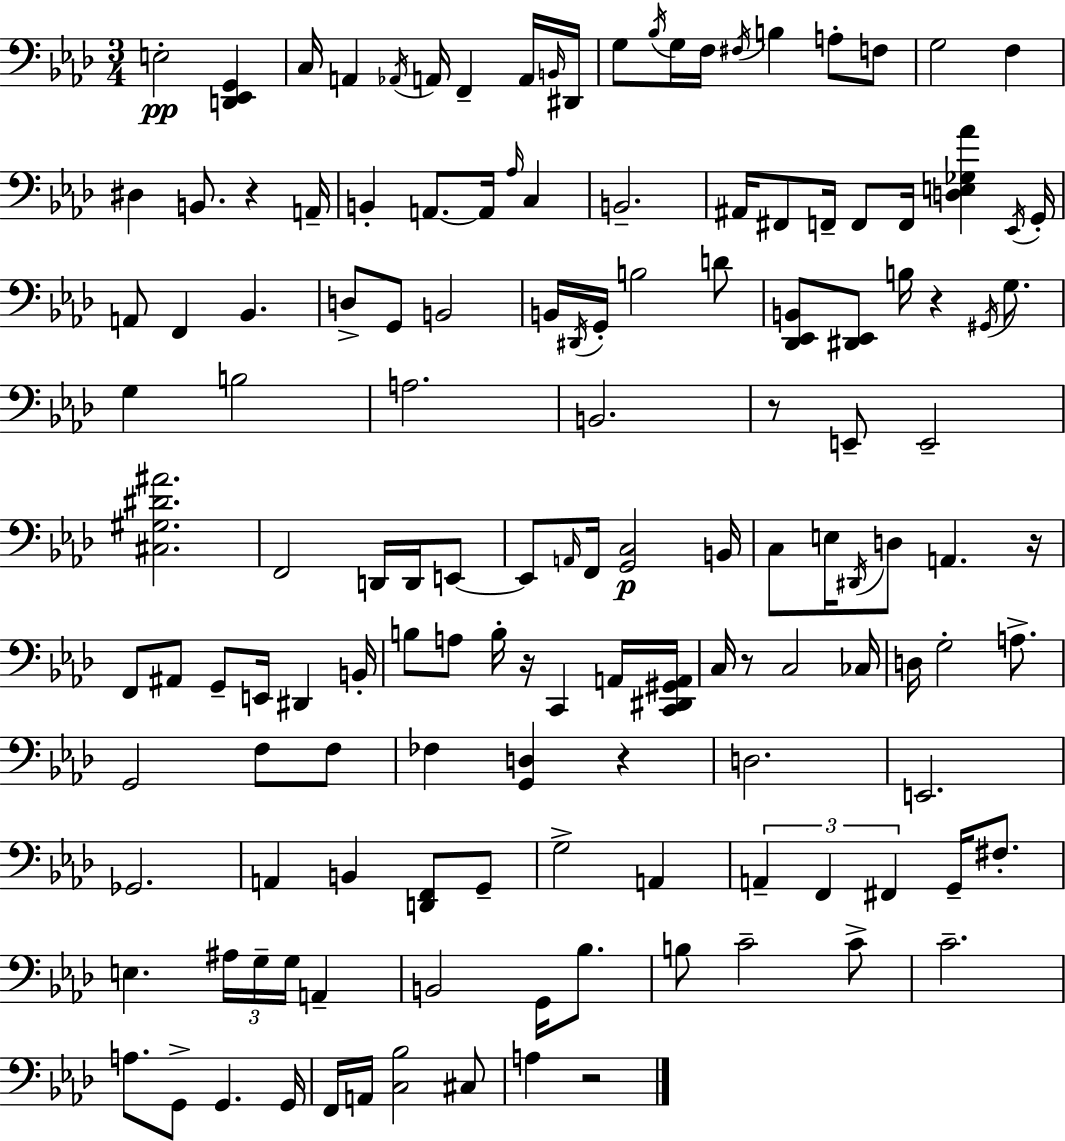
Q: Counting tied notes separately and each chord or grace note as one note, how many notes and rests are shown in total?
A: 140